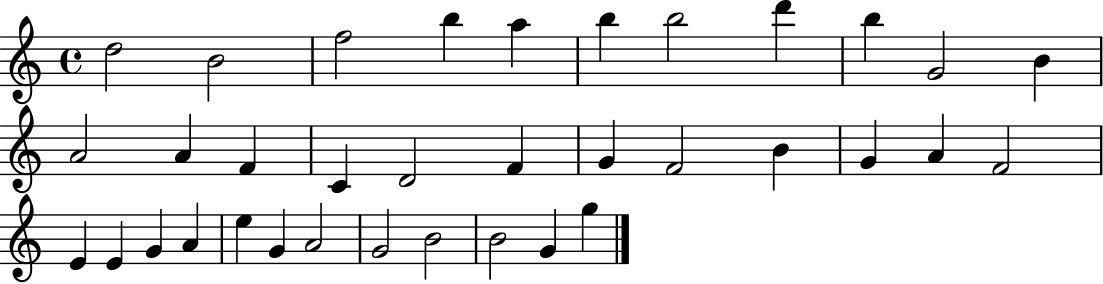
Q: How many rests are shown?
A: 0